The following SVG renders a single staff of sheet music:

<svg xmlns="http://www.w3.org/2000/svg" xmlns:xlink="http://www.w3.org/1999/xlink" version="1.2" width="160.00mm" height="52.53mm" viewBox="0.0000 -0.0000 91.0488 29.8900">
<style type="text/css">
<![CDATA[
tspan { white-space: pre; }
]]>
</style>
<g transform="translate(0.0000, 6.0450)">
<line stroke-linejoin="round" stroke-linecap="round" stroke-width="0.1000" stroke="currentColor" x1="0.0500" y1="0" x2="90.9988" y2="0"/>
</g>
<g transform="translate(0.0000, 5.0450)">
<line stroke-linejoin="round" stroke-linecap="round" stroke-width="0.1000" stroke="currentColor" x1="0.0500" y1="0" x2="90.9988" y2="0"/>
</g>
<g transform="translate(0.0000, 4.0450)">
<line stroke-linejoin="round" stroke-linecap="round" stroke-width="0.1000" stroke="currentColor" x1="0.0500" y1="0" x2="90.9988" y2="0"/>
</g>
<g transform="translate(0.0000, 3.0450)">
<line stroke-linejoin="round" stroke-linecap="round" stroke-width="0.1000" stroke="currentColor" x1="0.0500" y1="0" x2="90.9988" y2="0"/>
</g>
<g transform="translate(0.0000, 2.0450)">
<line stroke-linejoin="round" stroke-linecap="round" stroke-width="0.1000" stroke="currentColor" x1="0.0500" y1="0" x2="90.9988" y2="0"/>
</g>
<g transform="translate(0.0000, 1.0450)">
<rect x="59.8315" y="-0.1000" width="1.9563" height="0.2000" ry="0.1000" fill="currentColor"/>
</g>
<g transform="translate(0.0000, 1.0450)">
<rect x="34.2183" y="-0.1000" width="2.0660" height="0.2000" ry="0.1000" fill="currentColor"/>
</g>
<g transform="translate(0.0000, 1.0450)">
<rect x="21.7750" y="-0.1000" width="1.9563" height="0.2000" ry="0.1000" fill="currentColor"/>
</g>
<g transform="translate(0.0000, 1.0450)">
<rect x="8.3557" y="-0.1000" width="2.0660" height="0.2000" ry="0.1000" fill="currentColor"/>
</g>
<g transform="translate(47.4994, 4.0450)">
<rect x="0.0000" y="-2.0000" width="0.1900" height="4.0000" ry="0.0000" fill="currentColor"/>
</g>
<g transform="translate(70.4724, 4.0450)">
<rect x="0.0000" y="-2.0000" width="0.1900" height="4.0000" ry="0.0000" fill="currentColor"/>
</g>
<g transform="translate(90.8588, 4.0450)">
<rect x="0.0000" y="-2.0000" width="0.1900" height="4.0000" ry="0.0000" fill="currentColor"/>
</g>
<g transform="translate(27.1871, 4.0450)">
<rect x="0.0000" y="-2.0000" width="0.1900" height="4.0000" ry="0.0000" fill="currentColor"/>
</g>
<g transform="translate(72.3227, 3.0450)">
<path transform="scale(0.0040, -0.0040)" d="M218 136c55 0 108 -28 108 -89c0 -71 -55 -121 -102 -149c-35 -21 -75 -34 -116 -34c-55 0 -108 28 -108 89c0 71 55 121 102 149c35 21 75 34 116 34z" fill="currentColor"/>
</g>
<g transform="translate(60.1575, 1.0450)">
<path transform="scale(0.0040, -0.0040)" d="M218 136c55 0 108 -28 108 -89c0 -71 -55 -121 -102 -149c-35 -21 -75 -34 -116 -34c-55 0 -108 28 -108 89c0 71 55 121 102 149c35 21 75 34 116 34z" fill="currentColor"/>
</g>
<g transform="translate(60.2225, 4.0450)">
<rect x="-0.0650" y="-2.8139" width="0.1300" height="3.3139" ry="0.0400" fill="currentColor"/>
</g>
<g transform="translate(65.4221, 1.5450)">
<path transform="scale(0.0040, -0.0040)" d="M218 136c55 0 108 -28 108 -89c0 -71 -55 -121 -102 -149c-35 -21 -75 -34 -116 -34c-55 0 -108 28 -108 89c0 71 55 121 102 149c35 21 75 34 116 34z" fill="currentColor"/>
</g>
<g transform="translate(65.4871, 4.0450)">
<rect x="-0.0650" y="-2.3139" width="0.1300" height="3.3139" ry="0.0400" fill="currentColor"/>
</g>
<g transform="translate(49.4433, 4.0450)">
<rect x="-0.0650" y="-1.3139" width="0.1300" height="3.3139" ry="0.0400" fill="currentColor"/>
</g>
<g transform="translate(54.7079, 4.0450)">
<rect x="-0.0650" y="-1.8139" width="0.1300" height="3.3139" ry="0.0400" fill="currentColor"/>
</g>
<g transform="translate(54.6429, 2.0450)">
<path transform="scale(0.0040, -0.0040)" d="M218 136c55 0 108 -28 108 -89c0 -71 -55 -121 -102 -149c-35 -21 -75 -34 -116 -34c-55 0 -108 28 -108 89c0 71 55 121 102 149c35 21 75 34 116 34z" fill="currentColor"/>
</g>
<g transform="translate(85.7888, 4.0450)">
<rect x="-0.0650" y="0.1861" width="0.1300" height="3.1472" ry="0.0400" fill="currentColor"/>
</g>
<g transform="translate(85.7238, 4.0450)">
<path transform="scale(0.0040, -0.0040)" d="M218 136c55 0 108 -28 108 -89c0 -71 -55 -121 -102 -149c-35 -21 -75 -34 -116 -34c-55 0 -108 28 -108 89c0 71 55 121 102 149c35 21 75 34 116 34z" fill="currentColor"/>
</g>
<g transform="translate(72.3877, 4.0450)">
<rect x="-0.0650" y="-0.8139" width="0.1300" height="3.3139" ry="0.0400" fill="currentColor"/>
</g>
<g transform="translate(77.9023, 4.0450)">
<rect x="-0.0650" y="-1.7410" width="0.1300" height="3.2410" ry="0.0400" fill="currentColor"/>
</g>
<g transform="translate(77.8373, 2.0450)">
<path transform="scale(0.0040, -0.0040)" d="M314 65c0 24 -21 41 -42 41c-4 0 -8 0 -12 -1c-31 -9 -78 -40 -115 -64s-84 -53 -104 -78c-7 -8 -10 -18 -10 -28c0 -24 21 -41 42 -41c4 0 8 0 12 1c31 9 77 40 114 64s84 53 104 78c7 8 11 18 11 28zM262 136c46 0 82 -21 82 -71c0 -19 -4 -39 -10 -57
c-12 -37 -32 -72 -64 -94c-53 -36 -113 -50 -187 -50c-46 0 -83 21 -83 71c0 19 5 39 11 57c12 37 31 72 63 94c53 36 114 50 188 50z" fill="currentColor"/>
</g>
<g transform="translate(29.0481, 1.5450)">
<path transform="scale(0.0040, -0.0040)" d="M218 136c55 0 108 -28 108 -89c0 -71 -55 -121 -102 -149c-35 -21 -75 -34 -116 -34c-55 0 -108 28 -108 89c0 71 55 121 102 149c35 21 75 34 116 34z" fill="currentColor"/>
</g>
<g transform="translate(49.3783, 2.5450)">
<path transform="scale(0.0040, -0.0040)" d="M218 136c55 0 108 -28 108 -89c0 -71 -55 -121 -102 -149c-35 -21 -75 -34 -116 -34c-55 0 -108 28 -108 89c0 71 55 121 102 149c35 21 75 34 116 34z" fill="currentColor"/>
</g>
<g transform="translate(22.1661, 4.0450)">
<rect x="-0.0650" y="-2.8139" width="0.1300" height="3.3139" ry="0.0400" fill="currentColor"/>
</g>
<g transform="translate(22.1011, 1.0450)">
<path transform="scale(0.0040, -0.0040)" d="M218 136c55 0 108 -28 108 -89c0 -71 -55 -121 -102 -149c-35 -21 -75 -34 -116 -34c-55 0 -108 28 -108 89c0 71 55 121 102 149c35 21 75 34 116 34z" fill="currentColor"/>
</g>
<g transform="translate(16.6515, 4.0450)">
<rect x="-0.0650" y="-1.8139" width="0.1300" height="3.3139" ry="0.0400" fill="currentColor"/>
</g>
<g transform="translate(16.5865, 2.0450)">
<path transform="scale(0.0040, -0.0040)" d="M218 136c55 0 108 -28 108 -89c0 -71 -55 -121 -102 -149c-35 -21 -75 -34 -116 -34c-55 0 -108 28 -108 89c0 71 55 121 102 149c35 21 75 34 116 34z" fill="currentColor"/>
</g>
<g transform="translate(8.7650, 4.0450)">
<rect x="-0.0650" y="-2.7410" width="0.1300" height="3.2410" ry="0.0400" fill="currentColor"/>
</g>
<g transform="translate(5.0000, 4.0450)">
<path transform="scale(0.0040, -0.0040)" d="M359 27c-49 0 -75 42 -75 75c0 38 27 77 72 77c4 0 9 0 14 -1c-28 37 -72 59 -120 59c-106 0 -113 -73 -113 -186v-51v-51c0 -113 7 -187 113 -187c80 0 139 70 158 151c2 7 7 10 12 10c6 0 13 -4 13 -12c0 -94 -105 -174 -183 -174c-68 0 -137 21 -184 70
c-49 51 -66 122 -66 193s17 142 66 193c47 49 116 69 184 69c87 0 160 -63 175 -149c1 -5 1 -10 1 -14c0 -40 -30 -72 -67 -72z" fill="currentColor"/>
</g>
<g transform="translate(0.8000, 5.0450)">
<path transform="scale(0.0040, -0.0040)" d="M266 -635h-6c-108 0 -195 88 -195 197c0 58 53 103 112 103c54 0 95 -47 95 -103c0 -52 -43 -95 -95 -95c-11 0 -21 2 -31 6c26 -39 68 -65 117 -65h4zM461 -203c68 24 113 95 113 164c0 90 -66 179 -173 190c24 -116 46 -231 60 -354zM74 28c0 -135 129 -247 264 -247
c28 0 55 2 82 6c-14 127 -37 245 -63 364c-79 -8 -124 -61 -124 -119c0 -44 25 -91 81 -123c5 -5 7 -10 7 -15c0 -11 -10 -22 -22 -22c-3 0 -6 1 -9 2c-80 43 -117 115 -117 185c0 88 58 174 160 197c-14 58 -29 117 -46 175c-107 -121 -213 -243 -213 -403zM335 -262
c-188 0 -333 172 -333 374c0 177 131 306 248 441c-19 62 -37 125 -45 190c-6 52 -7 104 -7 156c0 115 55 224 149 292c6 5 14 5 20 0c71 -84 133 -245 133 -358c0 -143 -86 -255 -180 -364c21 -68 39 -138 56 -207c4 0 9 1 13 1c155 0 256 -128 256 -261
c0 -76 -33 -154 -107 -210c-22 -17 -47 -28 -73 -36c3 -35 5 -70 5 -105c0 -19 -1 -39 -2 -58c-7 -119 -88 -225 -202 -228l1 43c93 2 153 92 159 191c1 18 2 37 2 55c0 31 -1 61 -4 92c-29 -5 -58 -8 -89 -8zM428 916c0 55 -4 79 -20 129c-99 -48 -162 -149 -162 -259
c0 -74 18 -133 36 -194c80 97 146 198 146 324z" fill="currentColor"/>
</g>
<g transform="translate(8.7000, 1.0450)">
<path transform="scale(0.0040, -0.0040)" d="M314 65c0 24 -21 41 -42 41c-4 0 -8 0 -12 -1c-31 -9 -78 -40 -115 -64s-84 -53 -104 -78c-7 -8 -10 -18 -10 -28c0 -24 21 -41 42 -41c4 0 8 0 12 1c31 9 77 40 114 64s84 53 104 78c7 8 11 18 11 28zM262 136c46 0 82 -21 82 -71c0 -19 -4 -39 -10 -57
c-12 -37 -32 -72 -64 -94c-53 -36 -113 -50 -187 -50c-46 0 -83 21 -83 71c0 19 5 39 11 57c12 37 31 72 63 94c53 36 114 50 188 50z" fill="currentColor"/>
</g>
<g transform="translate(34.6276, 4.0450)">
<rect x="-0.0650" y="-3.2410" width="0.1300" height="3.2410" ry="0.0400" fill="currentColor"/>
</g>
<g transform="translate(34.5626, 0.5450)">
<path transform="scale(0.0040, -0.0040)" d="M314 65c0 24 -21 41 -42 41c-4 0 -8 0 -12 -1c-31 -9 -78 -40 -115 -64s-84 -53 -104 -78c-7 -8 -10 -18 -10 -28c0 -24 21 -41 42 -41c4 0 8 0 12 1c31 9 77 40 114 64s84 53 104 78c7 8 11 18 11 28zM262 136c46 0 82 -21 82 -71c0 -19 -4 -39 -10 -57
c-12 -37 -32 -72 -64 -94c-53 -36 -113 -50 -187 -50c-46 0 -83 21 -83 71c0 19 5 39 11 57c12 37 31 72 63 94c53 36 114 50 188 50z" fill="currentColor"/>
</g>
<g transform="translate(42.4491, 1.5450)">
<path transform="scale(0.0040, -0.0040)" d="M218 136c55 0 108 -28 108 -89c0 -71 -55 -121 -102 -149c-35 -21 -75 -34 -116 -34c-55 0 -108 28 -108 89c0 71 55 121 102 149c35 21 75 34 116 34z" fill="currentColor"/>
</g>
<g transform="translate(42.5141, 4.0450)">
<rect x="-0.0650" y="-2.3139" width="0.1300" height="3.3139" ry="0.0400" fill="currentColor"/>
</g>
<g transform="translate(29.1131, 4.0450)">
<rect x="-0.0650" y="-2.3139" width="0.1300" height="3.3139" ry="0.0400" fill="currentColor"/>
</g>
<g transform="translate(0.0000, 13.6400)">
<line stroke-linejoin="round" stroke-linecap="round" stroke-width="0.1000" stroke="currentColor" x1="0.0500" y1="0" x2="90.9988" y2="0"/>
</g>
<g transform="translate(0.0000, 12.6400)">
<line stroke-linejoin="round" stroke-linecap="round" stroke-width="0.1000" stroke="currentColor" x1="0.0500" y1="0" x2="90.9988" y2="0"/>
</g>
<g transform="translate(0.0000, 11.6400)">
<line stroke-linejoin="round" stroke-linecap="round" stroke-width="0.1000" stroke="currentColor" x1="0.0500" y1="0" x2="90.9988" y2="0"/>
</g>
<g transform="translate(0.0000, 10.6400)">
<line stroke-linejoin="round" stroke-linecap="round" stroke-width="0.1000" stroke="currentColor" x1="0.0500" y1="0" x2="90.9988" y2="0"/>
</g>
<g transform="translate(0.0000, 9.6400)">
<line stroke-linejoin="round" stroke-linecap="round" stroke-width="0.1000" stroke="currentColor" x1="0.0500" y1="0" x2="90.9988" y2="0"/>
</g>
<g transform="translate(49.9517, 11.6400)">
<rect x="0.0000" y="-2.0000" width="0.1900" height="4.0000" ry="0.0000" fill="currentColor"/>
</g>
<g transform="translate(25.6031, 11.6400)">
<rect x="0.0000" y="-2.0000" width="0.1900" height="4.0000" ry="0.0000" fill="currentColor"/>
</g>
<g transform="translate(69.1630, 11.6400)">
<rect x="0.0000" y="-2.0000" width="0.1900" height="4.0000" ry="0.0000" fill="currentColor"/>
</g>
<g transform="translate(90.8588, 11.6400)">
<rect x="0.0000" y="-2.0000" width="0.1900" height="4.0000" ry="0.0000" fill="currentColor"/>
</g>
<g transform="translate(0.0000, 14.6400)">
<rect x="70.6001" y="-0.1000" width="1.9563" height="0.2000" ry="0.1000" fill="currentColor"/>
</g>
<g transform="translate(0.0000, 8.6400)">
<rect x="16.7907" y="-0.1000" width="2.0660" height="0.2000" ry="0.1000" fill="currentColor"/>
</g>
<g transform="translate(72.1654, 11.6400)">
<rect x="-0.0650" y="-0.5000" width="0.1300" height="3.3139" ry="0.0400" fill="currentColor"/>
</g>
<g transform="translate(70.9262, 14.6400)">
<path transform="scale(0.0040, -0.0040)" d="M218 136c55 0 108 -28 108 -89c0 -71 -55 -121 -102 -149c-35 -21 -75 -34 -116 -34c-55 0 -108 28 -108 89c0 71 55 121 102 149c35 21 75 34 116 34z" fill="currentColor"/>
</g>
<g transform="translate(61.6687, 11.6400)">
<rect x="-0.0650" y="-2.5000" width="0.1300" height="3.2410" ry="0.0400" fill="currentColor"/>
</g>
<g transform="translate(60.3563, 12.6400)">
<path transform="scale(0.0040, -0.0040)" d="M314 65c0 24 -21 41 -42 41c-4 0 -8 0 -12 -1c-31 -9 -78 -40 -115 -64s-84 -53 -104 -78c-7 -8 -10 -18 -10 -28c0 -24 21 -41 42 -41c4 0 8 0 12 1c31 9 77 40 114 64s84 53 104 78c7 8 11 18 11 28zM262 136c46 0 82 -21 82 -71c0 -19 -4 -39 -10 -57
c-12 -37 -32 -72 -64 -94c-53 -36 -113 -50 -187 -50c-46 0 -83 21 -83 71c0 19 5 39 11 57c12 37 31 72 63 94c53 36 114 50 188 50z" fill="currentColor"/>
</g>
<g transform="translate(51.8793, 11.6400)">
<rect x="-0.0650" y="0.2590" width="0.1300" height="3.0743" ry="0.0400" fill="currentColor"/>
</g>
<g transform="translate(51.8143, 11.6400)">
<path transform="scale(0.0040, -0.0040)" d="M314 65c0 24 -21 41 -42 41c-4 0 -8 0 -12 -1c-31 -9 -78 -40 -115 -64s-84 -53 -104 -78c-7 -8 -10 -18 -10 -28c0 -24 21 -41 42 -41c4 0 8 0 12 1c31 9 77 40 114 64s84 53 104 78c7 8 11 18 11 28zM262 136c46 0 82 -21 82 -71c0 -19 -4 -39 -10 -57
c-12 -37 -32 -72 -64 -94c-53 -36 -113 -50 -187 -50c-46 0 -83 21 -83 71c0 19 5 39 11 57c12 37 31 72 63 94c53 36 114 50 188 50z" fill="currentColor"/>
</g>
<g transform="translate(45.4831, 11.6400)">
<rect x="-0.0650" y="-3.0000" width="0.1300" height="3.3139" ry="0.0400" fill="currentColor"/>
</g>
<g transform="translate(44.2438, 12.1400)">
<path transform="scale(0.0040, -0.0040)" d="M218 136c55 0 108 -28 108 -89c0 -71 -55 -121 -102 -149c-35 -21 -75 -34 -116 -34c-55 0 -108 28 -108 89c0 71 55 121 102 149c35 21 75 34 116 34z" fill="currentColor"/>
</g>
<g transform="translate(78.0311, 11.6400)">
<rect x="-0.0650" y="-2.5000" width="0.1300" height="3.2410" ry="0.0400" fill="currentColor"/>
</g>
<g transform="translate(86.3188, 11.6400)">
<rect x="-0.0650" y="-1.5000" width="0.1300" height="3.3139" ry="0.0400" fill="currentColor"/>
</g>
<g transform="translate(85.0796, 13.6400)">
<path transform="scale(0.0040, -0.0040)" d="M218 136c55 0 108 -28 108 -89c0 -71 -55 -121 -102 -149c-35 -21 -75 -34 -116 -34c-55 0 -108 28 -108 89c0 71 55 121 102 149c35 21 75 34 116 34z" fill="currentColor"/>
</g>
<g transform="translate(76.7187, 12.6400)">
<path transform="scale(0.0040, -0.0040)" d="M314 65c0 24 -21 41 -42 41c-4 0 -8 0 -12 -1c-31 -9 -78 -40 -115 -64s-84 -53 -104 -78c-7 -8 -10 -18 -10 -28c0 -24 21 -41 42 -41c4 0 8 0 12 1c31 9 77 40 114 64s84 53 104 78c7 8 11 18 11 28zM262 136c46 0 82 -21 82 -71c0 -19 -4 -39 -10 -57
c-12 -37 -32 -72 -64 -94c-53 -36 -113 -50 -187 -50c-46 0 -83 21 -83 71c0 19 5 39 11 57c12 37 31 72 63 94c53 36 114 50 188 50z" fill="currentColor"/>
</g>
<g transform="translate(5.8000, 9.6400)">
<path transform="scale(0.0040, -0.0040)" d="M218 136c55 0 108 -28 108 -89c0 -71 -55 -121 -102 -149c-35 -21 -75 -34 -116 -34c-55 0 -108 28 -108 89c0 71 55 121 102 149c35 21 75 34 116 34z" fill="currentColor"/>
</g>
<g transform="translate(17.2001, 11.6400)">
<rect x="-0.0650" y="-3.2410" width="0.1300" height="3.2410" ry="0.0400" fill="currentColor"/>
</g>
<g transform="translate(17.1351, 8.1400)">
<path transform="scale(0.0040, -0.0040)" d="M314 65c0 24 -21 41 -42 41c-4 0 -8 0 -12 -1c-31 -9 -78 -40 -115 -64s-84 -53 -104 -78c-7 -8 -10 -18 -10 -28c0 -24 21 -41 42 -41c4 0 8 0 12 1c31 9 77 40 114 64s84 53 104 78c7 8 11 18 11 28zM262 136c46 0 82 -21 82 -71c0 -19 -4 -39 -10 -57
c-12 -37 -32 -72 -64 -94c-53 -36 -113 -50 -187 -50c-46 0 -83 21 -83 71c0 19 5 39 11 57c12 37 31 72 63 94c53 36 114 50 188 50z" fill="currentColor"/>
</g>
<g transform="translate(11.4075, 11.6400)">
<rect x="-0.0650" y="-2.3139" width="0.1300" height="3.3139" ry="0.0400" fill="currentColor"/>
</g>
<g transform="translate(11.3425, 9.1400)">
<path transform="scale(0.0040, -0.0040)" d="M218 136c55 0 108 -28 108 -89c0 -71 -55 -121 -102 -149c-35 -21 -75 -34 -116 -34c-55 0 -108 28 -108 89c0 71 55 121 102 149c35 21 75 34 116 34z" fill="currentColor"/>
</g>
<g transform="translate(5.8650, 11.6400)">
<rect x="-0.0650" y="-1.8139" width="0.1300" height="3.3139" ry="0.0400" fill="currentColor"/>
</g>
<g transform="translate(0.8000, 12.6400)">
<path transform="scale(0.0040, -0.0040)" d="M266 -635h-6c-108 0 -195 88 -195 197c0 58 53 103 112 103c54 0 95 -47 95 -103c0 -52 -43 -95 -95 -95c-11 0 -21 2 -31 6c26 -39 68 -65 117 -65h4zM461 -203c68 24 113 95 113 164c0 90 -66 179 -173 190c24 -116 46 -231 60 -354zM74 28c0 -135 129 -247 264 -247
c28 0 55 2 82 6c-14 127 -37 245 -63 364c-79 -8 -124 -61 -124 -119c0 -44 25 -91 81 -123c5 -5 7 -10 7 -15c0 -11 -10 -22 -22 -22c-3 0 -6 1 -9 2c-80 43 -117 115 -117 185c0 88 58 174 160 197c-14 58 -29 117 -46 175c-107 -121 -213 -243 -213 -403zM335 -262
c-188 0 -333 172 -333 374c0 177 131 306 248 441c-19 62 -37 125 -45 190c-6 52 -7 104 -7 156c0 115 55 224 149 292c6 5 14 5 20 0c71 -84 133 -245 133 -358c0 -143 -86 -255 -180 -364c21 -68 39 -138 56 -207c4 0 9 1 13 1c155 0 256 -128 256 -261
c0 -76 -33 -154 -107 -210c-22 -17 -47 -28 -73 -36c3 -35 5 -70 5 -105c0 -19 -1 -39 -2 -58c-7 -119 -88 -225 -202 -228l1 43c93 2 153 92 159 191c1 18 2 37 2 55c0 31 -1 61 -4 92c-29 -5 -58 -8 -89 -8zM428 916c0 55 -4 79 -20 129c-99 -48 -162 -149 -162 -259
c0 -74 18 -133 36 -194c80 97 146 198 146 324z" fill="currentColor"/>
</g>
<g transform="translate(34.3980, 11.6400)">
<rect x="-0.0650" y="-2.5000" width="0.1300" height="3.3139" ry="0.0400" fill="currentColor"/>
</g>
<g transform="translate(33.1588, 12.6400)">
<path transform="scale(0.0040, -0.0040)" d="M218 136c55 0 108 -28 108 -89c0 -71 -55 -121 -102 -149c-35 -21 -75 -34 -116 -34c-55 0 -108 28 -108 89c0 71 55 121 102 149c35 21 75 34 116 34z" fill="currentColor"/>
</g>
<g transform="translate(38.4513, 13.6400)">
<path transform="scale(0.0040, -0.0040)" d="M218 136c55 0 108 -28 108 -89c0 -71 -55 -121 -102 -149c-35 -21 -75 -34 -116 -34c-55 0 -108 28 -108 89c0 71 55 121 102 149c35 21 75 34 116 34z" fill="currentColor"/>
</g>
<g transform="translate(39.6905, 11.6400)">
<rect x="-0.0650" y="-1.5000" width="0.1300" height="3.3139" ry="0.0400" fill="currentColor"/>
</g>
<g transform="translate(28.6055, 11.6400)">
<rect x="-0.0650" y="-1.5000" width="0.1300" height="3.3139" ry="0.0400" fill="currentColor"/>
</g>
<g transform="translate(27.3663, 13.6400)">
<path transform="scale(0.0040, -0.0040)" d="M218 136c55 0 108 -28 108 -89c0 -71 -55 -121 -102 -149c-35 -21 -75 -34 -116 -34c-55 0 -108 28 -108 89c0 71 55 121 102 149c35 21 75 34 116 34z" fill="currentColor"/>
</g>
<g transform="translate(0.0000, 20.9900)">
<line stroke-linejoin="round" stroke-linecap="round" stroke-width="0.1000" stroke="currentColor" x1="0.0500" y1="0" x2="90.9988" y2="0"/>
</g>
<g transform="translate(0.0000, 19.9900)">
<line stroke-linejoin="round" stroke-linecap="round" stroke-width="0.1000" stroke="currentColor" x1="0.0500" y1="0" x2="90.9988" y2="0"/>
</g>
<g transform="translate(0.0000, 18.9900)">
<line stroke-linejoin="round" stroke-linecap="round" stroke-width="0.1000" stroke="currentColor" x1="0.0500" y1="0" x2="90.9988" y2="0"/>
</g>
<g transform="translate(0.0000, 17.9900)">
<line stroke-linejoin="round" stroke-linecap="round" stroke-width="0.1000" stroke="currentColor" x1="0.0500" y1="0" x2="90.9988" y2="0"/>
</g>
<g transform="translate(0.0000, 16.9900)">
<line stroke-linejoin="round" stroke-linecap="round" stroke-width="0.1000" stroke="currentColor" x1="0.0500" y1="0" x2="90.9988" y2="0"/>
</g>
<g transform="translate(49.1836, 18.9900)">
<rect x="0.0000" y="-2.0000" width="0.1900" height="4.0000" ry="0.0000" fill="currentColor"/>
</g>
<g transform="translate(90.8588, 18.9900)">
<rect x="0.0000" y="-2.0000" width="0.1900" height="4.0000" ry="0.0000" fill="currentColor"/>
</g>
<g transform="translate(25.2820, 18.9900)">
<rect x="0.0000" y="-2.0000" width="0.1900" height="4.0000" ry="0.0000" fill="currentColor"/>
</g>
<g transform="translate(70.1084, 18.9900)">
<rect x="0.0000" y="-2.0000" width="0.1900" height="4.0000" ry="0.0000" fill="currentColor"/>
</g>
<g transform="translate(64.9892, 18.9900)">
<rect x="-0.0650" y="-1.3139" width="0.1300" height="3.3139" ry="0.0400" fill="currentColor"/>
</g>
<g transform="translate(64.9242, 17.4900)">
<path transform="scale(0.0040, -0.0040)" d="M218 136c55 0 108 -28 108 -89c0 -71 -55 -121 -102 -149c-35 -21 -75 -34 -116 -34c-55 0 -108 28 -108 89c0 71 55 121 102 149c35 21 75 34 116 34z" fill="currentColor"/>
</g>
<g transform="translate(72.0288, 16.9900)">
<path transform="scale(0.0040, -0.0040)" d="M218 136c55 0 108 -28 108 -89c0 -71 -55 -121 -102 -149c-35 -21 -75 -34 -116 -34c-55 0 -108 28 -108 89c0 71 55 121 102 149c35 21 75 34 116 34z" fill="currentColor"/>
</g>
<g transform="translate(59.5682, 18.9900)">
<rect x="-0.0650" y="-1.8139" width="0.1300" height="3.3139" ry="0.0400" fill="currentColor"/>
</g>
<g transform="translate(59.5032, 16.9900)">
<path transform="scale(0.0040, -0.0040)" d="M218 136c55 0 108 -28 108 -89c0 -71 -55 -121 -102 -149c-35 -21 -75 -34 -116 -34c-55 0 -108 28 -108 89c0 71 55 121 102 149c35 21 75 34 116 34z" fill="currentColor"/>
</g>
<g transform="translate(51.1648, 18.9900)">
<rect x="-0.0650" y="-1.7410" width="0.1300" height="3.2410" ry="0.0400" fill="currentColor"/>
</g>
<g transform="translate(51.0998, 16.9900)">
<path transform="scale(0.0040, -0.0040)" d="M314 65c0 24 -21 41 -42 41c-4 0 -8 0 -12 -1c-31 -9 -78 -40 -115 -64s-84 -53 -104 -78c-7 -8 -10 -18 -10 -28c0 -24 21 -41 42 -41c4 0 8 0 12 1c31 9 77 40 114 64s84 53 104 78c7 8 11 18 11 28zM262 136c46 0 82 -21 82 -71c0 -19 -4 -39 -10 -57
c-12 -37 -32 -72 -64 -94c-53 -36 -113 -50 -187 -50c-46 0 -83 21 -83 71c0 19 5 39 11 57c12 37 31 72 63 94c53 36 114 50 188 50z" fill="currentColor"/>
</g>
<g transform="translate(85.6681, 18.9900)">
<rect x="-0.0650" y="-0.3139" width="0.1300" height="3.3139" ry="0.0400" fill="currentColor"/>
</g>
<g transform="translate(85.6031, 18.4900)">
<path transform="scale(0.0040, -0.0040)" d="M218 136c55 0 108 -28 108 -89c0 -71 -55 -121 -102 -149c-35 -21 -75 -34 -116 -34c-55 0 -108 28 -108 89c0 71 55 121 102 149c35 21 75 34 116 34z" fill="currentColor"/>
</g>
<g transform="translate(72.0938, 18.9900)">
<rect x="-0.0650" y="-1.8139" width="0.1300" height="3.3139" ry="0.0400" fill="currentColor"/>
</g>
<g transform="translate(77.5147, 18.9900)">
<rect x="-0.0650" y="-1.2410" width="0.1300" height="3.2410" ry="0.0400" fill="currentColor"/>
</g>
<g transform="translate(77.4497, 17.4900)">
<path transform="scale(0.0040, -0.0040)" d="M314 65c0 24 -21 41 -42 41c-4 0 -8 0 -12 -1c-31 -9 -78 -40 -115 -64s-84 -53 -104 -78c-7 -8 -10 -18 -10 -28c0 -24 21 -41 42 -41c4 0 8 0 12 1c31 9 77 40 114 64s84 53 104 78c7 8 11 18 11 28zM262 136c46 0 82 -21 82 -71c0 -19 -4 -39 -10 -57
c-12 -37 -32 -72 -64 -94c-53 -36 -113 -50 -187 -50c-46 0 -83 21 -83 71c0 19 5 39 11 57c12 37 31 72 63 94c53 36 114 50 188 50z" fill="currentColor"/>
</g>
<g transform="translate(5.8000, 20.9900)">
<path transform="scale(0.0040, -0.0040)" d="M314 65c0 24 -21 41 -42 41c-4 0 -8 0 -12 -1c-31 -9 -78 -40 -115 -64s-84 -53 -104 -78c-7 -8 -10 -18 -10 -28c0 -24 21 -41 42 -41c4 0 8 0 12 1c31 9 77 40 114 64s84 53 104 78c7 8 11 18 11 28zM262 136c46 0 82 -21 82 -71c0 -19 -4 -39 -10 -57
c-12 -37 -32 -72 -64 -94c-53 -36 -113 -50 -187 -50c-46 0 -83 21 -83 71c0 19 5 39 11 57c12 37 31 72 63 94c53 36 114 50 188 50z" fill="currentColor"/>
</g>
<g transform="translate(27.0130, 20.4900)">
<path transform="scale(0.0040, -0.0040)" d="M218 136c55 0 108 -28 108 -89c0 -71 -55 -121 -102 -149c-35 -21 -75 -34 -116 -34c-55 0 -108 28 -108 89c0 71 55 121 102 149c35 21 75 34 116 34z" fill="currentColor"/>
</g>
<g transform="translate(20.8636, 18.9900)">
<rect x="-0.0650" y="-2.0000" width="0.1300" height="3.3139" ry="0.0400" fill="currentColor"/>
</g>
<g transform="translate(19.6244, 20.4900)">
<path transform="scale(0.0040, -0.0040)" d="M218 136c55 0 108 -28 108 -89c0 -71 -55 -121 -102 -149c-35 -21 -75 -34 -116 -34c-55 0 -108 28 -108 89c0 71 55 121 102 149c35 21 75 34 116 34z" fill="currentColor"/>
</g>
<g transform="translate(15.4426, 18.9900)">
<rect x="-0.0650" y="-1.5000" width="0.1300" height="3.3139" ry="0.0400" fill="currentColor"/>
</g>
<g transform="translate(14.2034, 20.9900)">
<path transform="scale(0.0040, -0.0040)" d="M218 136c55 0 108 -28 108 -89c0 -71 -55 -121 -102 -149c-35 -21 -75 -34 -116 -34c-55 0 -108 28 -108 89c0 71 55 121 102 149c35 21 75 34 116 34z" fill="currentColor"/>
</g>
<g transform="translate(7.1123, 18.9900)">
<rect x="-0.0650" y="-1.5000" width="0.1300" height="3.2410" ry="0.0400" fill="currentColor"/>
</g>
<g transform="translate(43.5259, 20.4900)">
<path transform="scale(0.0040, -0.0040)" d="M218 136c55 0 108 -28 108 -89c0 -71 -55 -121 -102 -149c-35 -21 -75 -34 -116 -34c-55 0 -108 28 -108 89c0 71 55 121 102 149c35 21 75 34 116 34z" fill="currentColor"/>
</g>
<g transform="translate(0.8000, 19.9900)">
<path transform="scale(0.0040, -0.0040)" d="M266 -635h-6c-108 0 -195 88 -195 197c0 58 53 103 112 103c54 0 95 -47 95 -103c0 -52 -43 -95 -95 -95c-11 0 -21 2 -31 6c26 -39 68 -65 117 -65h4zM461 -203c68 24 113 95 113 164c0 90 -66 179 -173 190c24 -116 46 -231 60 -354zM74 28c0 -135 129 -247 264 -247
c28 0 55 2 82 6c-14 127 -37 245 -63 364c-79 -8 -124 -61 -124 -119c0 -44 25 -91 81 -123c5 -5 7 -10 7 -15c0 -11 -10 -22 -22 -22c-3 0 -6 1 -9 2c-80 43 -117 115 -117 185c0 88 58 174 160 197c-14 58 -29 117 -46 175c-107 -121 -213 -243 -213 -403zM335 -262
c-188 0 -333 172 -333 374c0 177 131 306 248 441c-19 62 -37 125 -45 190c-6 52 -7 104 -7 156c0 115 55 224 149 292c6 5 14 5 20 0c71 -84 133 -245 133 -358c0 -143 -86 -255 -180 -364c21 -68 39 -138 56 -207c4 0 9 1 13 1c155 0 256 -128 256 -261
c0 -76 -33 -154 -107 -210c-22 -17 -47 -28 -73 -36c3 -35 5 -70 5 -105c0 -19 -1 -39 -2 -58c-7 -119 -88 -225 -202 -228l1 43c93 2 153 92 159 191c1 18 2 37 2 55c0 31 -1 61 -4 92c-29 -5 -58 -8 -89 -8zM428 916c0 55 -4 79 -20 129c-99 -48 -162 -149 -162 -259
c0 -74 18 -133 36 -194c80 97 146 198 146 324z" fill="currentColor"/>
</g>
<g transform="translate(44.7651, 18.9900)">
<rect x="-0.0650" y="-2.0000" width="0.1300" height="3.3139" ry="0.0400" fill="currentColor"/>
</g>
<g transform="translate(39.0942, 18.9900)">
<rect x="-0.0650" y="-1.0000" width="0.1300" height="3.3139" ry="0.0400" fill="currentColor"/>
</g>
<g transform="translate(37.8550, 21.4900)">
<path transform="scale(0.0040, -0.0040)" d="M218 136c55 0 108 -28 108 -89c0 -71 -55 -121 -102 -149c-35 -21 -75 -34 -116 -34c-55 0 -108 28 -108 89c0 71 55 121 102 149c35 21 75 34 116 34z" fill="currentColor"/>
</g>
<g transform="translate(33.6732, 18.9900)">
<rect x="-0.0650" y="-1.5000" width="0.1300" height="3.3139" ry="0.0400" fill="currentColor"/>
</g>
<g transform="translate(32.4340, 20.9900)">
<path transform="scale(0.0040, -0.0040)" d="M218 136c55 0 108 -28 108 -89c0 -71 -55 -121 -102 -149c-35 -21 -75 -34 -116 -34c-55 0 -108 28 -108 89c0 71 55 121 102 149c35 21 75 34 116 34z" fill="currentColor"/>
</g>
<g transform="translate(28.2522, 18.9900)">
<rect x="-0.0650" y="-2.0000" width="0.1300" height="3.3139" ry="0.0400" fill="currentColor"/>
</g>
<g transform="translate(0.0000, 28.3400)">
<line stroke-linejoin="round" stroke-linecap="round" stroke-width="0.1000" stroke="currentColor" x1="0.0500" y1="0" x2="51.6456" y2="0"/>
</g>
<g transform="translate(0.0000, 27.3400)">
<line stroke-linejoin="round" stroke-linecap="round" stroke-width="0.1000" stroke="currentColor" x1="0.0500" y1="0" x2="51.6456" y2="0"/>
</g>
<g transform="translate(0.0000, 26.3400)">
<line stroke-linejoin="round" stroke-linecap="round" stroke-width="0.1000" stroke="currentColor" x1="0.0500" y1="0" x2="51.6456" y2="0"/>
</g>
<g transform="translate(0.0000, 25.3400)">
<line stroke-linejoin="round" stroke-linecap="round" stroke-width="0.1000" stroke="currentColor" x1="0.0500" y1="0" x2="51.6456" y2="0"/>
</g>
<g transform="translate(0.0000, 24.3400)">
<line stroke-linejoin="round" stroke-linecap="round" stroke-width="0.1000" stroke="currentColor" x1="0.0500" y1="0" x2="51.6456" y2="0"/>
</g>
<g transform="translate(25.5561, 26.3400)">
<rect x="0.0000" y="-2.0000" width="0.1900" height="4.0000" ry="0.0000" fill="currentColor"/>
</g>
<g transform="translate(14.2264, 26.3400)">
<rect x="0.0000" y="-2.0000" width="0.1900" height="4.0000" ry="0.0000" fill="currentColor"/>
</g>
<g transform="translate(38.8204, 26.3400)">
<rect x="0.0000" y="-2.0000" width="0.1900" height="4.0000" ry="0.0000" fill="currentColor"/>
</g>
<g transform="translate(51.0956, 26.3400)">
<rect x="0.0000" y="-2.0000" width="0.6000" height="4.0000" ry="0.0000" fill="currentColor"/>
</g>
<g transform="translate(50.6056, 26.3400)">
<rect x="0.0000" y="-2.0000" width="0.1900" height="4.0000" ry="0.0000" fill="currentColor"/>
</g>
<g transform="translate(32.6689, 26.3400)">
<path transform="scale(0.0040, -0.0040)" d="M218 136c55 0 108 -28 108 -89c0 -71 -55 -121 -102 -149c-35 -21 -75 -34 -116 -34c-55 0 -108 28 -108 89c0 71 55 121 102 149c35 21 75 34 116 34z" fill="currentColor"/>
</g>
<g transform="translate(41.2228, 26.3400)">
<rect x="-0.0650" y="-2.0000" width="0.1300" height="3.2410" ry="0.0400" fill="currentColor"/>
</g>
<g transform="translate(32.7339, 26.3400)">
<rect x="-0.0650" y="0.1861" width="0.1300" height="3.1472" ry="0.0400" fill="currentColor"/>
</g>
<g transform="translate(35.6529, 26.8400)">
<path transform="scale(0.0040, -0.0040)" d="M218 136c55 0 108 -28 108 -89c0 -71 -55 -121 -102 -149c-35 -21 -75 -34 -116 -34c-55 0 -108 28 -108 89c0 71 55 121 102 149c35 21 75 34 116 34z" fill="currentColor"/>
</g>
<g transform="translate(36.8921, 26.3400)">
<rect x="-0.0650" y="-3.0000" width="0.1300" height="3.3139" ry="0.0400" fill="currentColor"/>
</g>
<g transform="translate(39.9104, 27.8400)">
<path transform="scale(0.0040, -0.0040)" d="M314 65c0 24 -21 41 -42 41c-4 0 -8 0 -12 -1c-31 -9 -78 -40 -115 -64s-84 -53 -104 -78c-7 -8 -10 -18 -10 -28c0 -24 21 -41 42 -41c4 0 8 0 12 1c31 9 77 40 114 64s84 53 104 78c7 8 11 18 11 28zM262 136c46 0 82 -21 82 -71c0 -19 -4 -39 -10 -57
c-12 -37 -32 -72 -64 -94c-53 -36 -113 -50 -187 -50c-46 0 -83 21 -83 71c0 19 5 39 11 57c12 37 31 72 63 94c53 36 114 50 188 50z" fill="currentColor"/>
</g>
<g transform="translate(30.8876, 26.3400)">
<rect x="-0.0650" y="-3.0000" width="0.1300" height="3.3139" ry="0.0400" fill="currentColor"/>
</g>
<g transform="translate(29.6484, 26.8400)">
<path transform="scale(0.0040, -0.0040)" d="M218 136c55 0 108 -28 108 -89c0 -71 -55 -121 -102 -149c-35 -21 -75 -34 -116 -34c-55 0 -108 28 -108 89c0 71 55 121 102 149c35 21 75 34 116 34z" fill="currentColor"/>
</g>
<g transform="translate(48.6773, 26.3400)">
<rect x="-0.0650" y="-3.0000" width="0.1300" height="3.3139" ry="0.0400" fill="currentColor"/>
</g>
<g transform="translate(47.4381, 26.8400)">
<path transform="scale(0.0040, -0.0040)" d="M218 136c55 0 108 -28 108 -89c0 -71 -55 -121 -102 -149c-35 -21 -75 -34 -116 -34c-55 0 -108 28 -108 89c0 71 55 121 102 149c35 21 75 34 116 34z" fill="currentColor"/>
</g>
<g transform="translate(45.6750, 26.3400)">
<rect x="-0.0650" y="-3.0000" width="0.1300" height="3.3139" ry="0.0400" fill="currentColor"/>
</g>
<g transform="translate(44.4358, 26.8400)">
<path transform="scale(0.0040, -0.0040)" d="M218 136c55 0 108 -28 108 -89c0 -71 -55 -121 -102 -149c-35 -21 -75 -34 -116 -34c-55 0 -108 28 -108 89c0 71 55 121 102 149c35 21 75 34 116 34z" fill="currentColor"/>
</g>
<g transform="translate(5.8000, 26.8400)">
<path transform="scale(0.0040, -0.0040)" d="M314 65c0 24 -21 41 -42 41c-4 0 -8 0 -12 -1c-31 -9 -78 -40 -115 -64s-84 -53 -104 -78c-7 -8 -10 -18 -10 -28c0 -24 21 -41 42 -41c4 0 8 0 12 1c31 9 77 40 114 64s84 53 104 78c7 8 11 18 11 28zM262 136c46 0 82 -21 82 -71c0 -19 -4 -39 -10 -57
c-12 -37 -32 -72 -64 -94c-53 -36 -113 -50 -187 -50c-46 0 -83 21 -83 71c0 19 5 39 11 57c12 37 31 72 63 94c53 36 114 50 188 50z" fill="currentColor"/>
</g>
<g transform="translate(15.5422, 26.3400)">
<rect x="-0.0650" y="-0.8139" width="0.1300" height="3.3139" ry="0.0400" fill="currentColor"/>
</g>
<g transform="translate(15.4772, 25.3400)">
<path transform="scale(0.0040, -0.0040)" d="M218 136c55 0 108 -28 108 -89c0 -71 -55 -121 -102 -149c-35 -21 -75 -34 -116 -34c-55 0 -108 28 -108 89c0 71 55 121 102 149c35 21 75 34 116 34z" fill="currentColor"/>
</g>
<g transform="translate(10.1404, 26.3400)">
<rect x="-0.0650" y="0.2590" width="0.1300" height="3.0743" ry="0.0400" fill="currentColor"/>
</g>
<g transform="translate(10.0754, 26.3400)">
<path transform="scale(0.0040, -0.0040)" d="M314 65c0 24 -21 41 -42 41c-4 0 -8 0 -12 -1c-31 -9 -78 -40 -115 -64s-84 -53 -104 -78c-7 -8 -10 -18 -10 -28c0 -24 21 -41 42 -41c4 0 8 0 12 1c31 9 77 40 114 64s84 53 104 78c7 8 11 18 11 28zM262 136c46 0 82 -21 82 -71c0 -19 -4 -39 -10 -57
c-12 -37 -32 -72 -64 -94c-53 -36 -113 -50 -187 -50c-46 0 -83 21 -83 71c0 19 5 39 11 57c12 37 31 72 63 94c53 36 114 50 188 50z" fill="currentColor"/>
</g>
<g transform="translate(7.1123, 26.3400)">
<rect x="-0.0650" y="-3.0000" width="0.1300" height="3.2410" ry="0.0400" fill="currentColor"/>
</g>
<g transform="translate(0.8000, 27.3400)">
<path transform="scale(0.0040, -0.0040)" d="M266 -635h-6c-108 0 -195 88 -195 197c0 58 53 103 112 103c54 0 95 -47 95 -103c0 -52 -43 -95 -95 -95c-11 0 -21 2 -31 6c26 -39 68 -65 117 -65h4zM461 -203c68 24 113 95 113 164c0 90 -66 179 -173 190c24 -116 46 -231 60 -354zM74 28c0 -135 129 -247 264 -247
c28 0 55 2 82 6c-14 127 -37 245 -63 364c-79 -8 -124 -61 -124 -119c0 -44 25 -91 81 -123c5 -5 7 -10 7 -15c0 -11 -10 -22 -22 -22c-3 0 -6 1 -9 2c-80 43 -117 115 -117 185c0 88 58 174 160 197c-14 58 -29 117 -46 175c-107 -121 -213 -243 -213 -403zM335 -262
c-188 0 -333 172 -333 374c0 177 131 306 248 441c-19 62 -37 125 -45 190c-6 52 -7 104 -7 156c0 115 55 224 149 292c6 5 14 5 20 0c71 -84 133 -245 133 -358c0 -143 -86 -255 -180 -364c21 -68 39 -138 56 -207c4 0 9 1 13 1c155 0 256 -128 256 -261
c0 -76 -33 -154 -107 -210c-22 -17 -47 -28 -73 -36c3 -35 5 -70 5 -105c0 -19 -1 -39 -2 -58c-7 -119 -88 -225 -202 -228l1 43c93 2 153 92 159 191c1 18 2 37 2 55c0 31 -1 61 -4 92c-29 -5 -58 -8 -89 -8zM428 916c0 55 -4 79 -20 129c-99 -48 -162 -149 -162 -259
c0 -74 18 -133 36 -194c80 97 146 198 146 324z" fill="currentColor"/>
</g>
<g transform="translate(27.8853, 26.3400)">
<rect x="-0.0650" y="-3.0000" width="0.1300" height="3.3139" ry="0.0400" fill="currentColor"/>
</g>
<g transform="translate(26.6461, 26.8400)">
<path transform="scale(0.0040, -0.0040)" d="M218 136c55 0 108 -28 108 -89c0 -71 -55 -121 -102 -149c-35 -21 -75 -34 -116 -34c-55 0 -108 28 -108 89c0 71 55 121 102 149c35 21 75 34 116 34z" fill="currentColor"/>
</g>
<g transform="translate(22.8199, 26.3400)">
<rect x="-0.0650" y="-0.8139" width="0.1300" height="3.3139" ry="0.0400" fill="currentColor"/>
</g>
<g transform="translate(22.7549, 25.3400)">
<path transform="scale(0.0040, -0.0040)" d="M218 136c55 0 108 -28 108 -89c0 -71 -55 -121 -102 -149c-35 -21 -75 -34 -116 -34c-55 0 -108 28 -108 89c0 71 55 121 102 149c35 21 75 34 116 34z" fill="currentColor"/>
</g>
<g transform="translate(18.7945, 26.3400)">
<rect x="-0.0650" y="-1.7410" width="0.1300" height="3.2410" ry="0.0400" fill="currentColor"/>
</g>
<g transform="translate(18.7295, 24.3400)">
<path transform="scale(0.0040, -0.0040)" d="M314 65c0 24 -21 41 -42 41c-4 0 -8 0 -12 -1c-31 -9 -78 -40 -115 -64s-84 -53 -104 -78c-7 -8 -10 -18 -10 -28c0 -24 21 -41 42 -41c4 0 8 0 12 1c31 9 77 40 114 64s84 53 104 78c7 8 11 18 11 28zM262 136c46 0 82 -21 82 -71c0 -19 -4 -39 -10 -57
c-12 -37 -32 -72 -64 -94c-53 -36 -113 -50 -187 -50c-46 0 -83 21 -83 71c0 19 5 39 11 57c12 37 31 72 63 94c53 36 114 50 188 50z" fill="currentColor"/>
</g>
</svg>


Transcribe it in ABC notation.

X:1
T:
M:C
L:1/8
K:C
a4 f2 a2 | g2 b4 g2 | e2 f2 a2 g2 | d2 f4 B2 |
f2 g2 b4 | E2 G2 E2 A2 | B4 G4 | C2 G4 E2 |
E4 E2 F2 | F2 E2 D2 F2 | f4 f2 e2 | f2 e4 c2 |
A4 B4 | d2 f4 d2 | A2 A2 B2 A2 | F4 A2 A2 |]